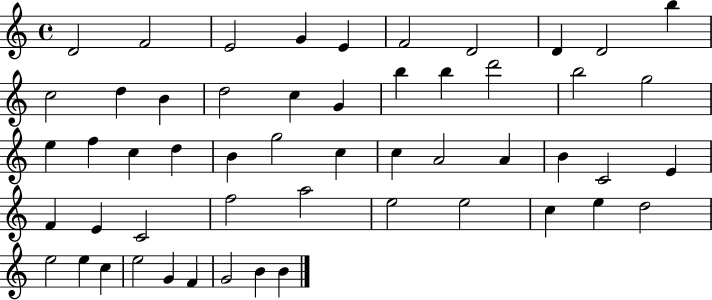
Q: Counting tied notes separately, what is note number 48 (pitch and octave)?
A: E5